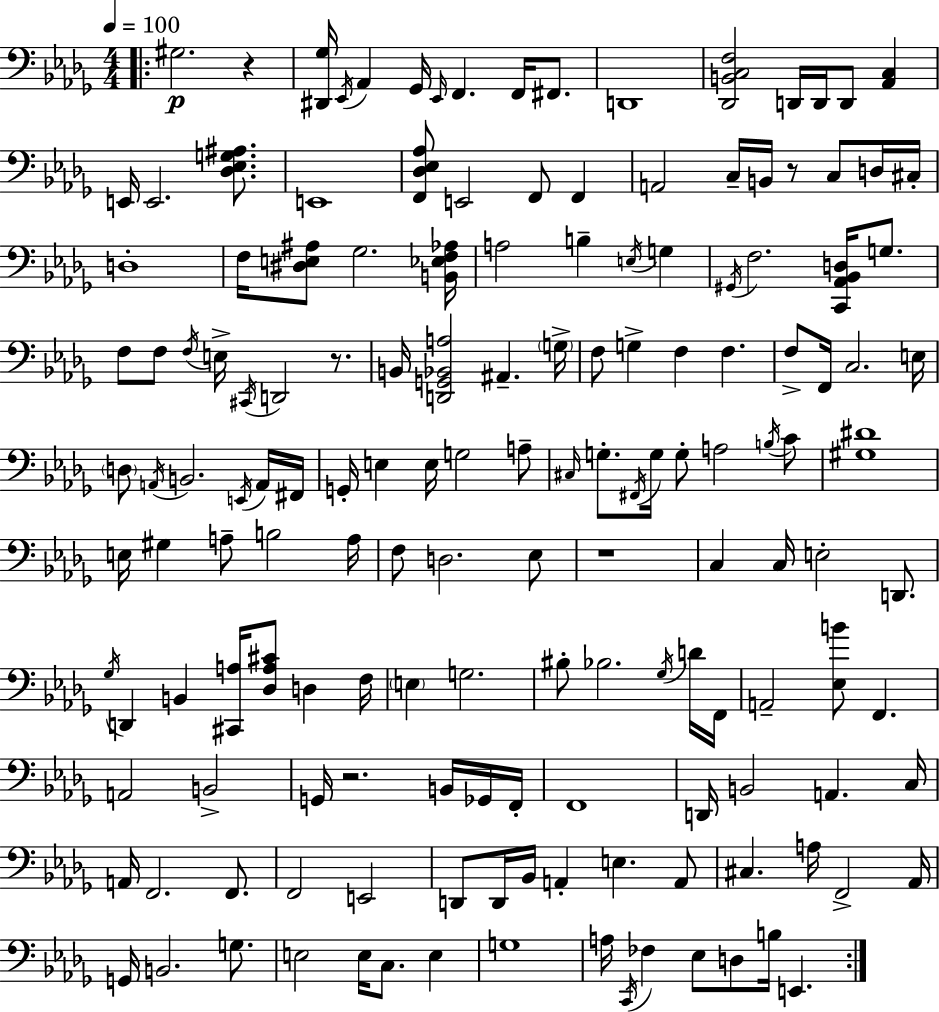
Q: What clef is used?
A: bass